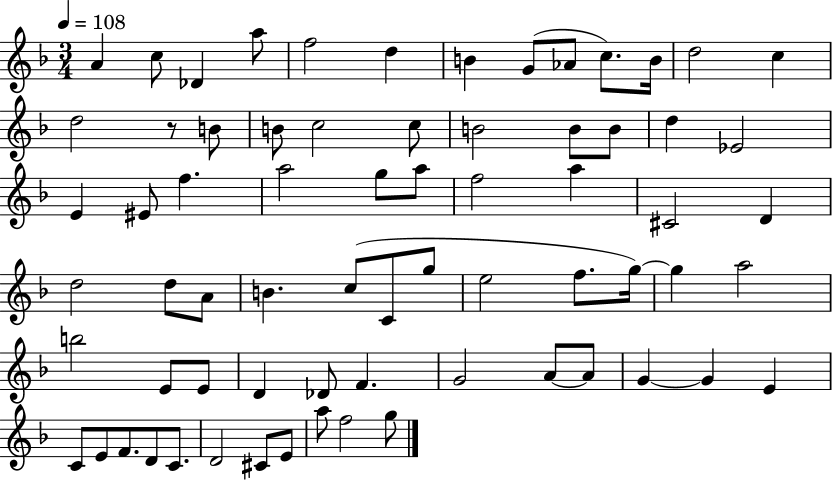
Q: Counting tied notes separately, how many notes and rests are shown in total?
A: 69